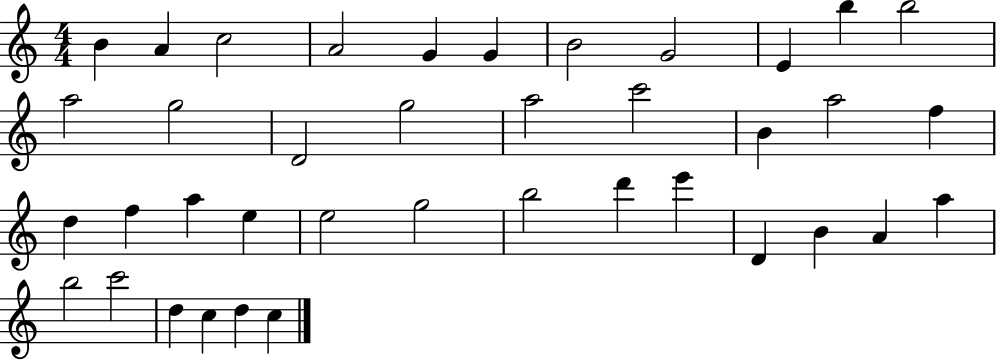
B4/q A4/q C5/h A4/h G4/q G4/q B4/h G4/h E4/q B5/q B5/h A5/h G5/h D4/h G5/h A5/h C6/h B4/q A5/h F5/q D5/q F5/q A5/q E5/q E5/h G5/h B5/h D6/q E6/q D4/q B4/q A4/q A5/q B5/h C6/h D5/q C5/q D5/q C5/q